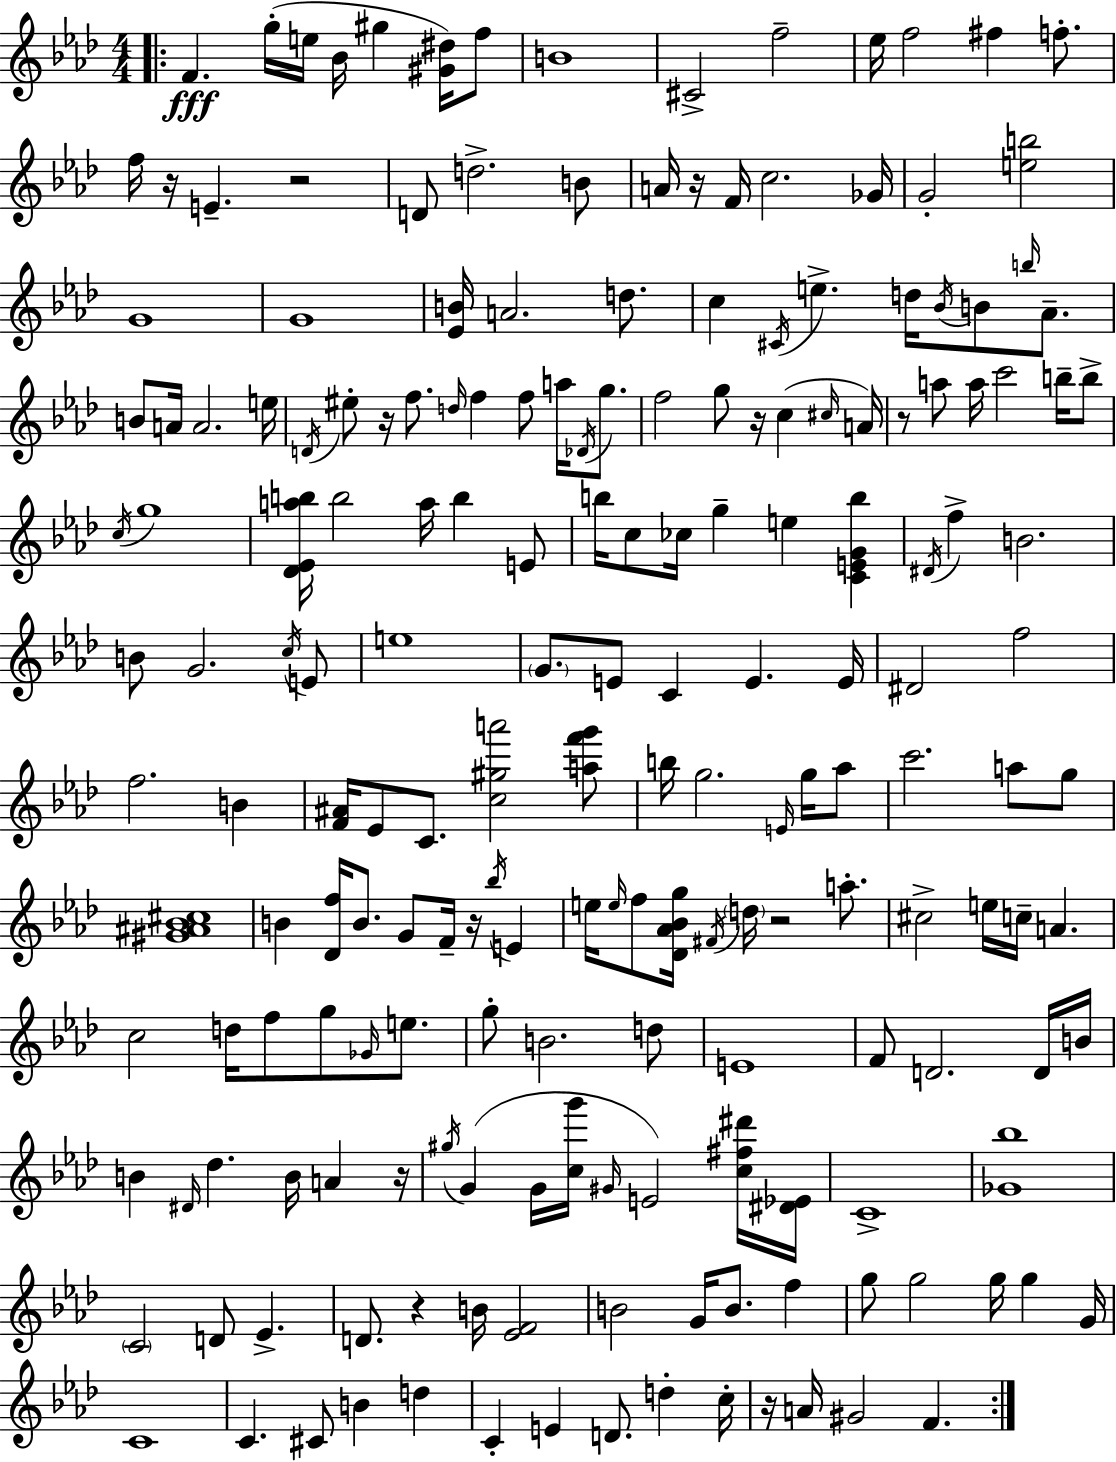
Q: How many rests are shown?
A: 11